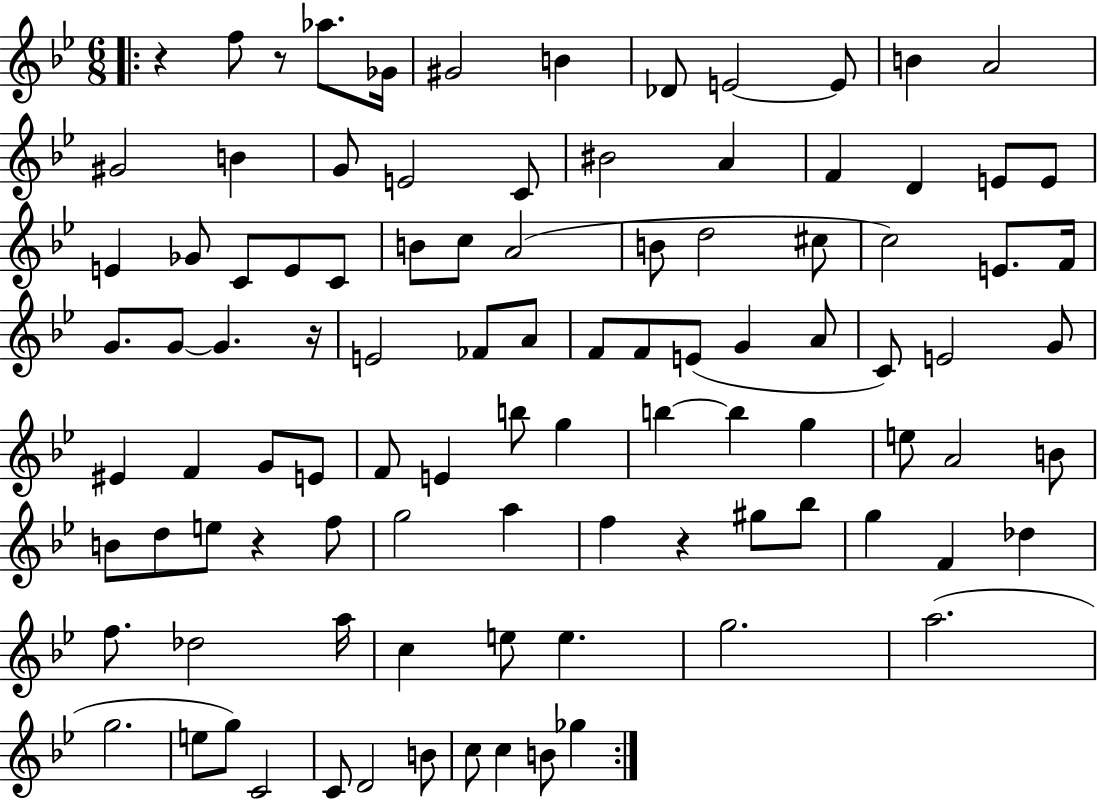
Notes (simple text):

R/q F5/e R/e Ab5/e. Gb4/s G#4/h B4/q Db4/e E4/h E4/e B4/q A4/h G#4/h B4/q G4/e E4/h C4/e B#4/h A4/q F4/q D4/q E4/e E4/e E4/q Gb4/e C4/e E4/e C4/e B4/e C5/e A4/h B4/e D5/h C#5/e C5/h E4/e. F4/s G4/e. G4/e G4/q. R/s E4/h Fb4/e A4/e F4/e F4/e E4/e G4/q A4/e C4/e E4/h G4/e E#4/q F4/q G4/e E4/e F4/e E4/q B5/e G5/q B5/q B5/q G5/q E5/e A4/h B4/e B4/e D5/e E5/e R/q F5/e G5/h A5/q F5/q R/q G#5/e Bb5/e G5/q F4/q Db5/q F5/e. Db5/h A5/s C5/q E5/e E5/q. G5/h. A5/h. G5/h. E5/e G5/e C4/h C4/e D4/h B4/e C5/e C5/q B4/e Gb5/q